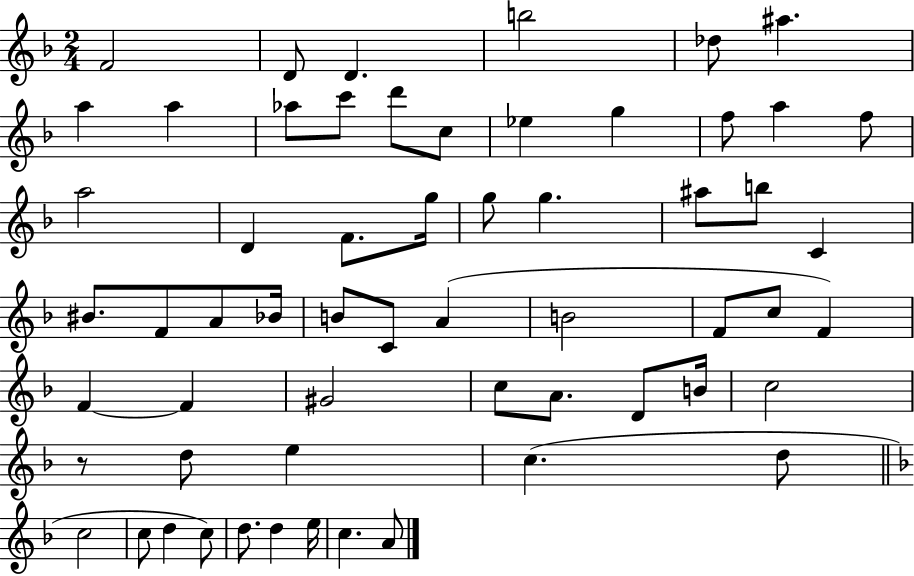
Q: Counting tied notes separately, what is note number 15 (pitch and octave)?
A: F5